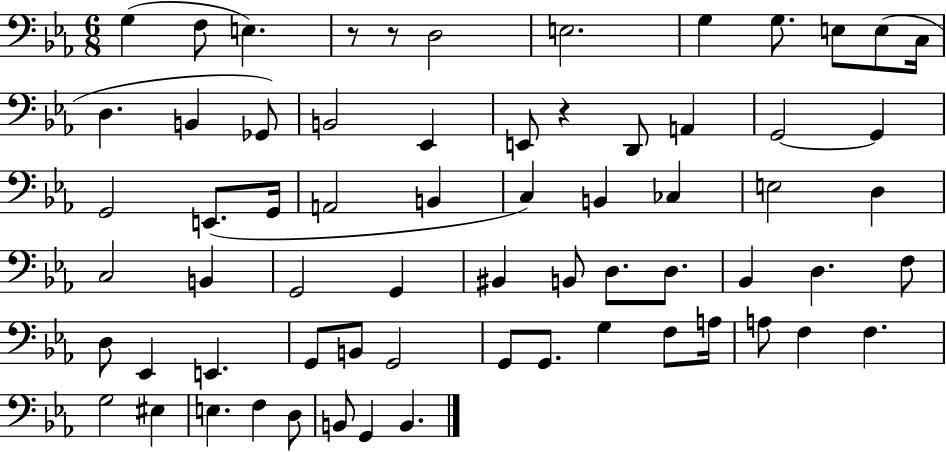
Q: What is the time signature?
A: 6/8